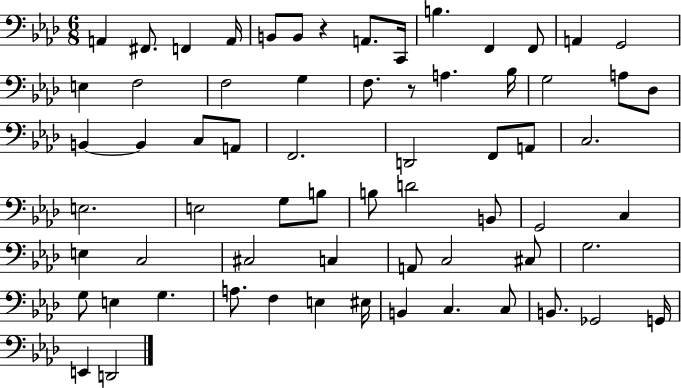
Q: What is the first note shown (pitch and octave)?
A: A2